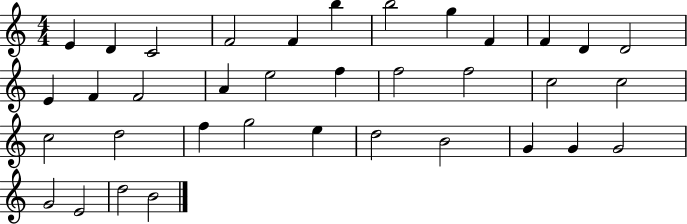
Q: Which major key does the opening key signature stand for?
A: C major